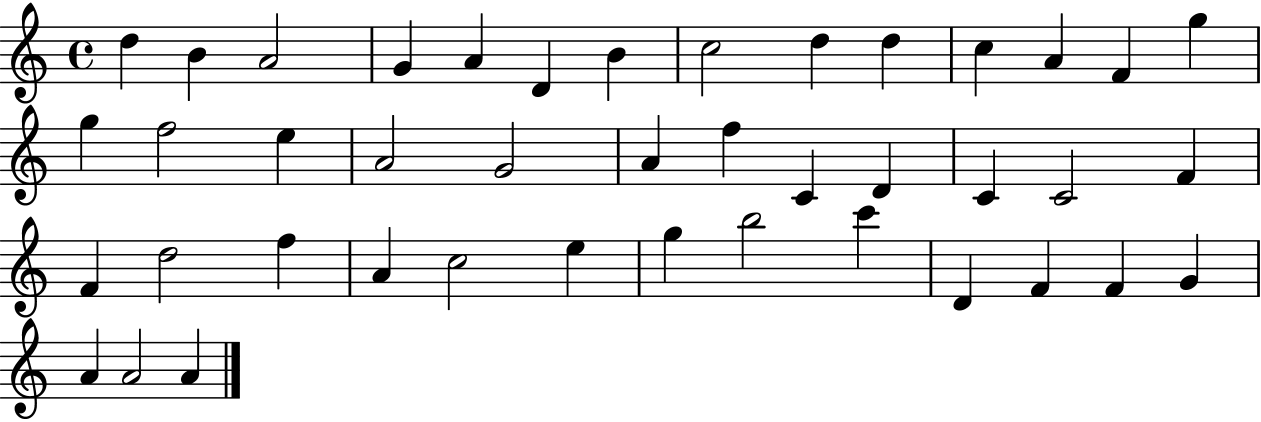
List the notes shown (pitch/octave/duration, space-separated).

D5/q B4/q A4/h G4/q A4/q D4/q B4/q C5/h D5/q D5/q C5/q A4/q F4/q G5/q G5/q F5/h E5/q A4/h G4/h A4/q F5/q C4/q D4/q C4/q C4/h F4/q F4/q D5/h F5/q A4/q C5/h E5/q G5/q B5/h C6/q D4/q F4/q F4/q G4/q A4/q A4/h A4/q